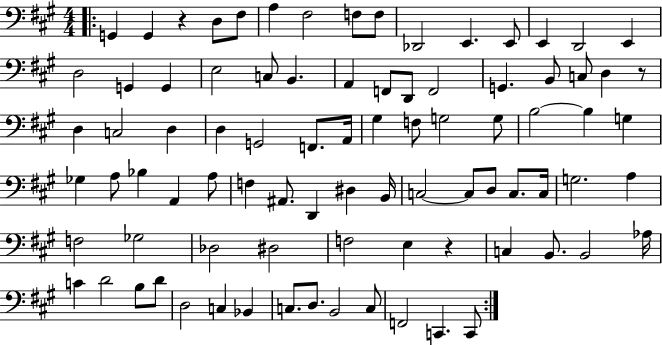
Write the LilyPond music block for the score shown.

{
  \clef bass
  \numericTimeSignature
  \time 4/4
  \key a \major
  \repeat volta 2 { \bar ".|:" g,4 g,4 r4 d8 fis8 | a4 fis2 f8 f8 | des,2 e,4. e,8 | e,4 d,2 e,4 | \break d2 g,4 g,4 | e2 c8 b,4. | a,4 f,8 d,8 f,2 | g,4. b,8 c8 d4 r8 | \break d4 c2 d4 | d4 g,2 f,8. a,16 | gis4 f8 g2 g8 | b2~ b4 g4 | \break ges4 a8 bes4 a,4 a8 | f4 ais,8. d,4 dis4 b,16 | c2~ c8 d8 c8. c16 | g2. a4 | \break f2 ges2 | des2 dis2 | f2 e4 r4 | c4 b,8. b,2 aes16 | \break c'4 d'2 b8 d'8 | d2 c4 bes,4 | c8. d8. b,2 c8 | f,2 c,4. c,8 | \break }
}